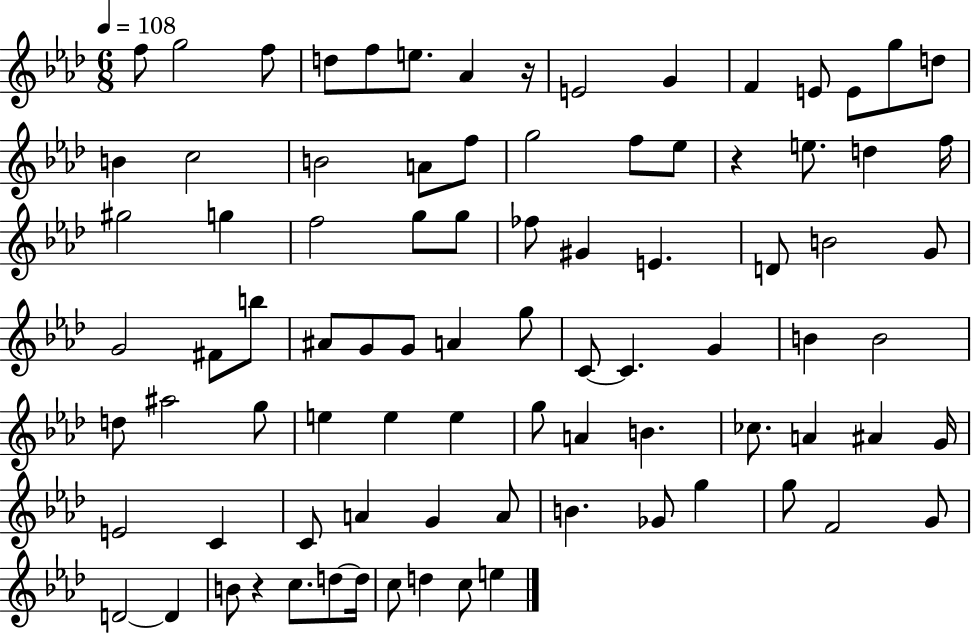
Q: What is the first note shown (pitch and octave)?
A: F5